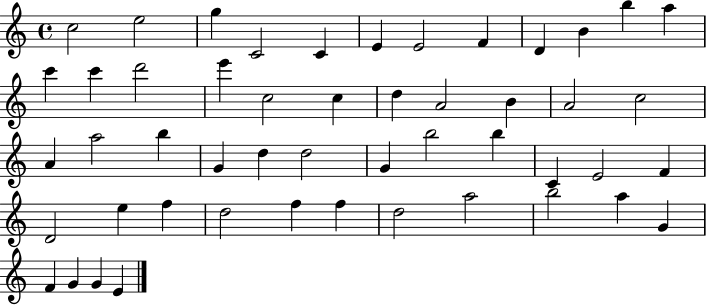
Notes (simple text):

C5/h E5/h G5/q C4/h C4/q E4/q E4/h F4/q D4/q B4/q B5/q A5/q C6/q C6/q D6/h E6/q C5/h C5/q D5/q A4/h B4/q A4/h C5/h A4/q A5/h B5/q G4/q D5/q D5/h G4/q B5/h B5/q C4/q E4/h F4/q D4/h E5/q F5/q D5/h F5/q F5/q D5/h A5/h B5/h A5/q G4/q F4/q G4/q G4/q E4/q